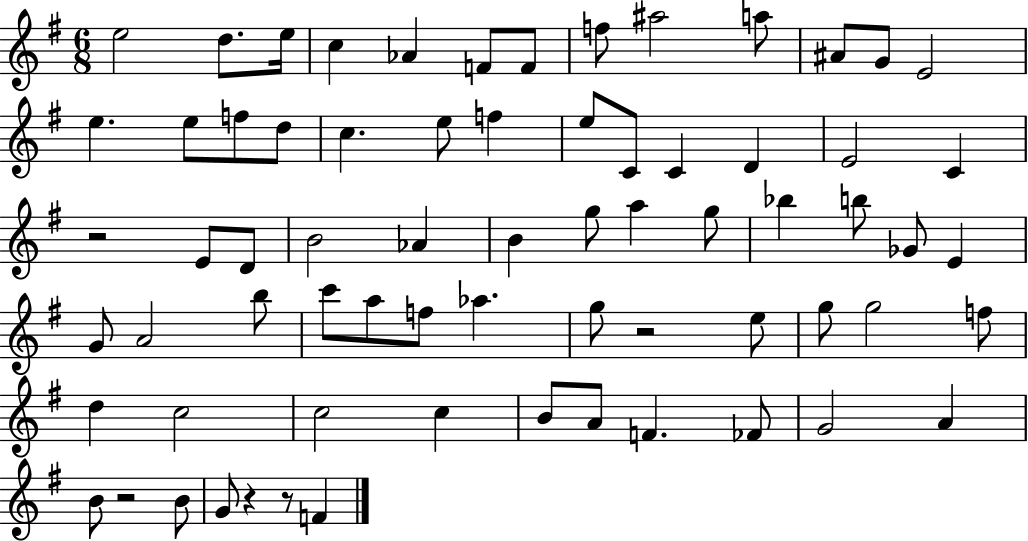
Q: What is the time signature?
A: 6/8